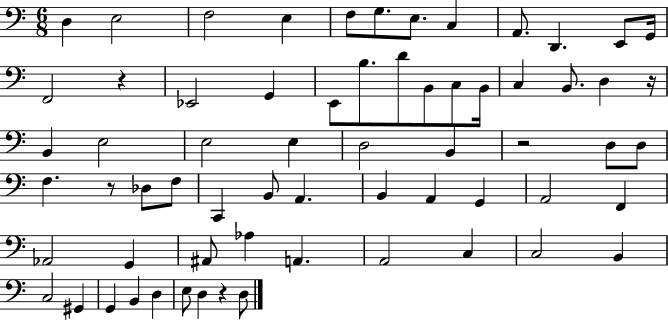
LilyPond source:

{
  \clef bass
  \numericTimeSignature
  \time 6/8
  \key c \major
  d4 e2 | f2 e4 | f8 g8. e8. c4 | a,8. d,4. e,8 g,16 | \break f,2 r4 | ees,2 g,4 | e,8 b8. d'8 b,8 c8 b,16 | c4 b,8. d4 r16 | \break b,4 e2 | e2 e4 | d2 b,4 | r2 d8 d8 | \break f4. r8 des8 f8 | c,4 b,8 a,4. | b,4 a,4 g,4 | a,2 f,4 | \break aes,2 g,4 | ais,8 aes4 a,4. | a,2 c4 | c2 b,4 | \break c2 gis,4 | g,4 b,4 d4 | e8 d4 r4 d8 | \bar "|."
}